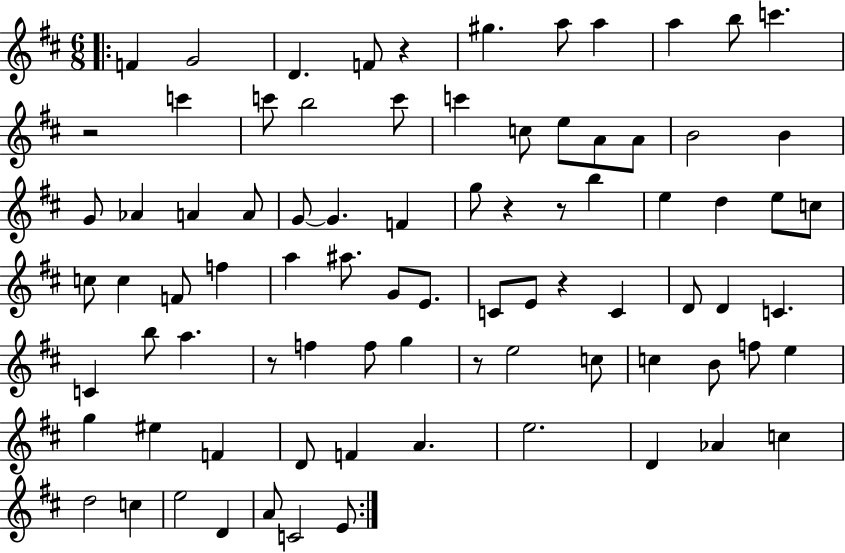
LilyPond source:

{
  \clef treble
  \numericTimeSignature
  \time 6/8
  \key d \major
  \repeat volta 2 { \bar ".|:" f'4 g'2 | d'4. f'8 r4 | gis''4. a''8 a''4 | a''4 b''8 c'''4. | \break r2 c'''4 | c'''8 b''2 c'''8 | c'''4 c''8 e''8 a'8 a'8 | b'2 b'4 | \break g'8 aes'4 a'4 a'8 | g'8~ g'4. f'4 | g''8 r4 r8 b''4 | e''4 d''4 e''8 c''8 | \break c''8 c''4 f'8 f''4 | a''4 ais''8. g'8 e'8. | c'8 e'8 r4 c'4 | d'8 d'4 c'4. | \break c'4 b''8 a''4. | r8 f''4 f''8 g''4 | r8 e''2 c''8 | c''4 b'8 f''8 e''4 | \break g''4 eis''4 f'4 | d'8 f'4 a'4. | e''2. | d'4 aes'4 c''4 | \break d''2 c''4 | e''2 d'4 | a'8 c'2 e'8 | }
}